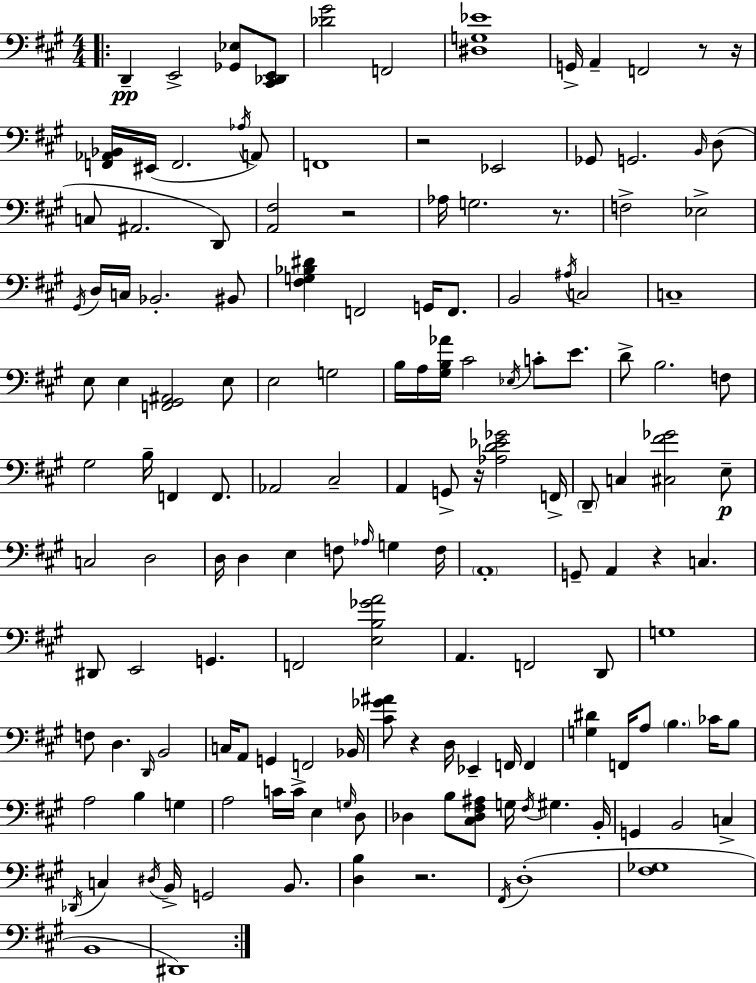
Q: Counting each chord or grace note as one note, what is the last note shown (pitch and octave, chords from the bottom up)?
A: D#2